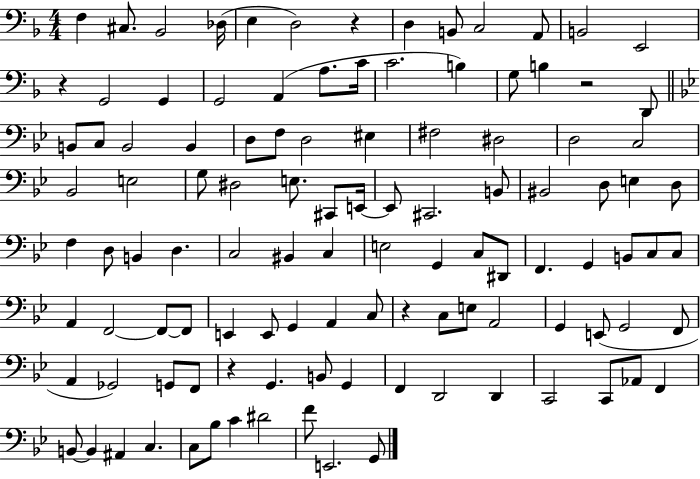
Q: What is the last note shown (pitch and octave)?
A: G2